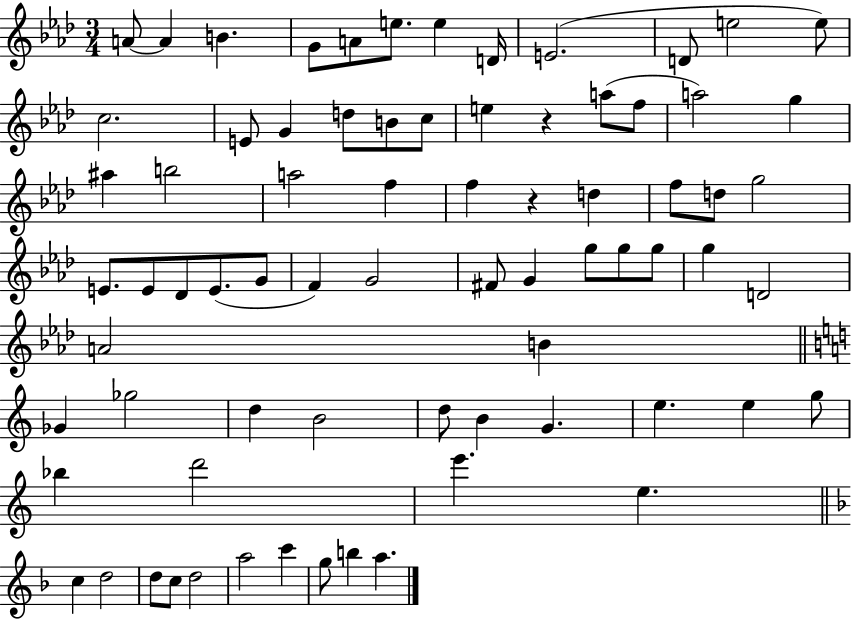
X:1
T:
M:3/4
L:1/8
K:Ab
=A- =A2 =B3 | G =A =e3/2 =e2 =D/2 | (=E6 | =D =e4 =e) |
c6 | =E G2 =d =B c | =e2 z2 (=a f | =a4) g2 |
^a2 =b4 | =a4 f2 | f2 z2 =d2 | f =d g4 |
=E3/2 =E D (=E3/2 G | F2) G4 | ^F G2 g g g | g2 =D4 |
=A4 =B2 ||
K:C
_G2 _g4 | d2 B4 | d B2 G3 | e3 e2 g |
_b2 d'4 | e'3 e3 ||
K:Dm
c2 d4 | d c d4 | a4 c'2 | g =b2 a3 |]